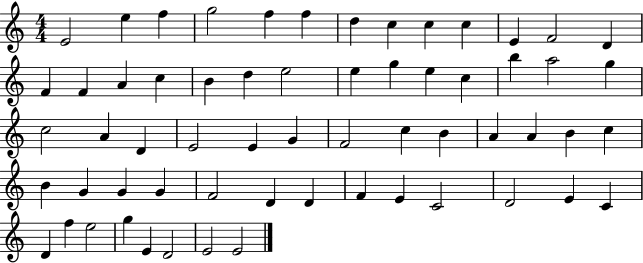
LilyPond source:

{
  \clef treble
  \numericTimeSignature
  \time 4/4
  \key c \major
  e'2 e''4 f''4 | g''2 f''4 f''4 | d''4 c''4 c''4 c''4 | e'4 f'2 d'4 | \break f'4 f'4 a'4 c''4 | b'4 d''4 e''2 | e''4 g''4 e''4 c''4 | b''4 a''2 g''4 | \break c''2 a'4 d'4 | e'2 e'4 g'4 | f'2 c''4 b'4 | a'4 a'4 b'4 c''4 | \break b'4 g'4 g'4 g'4 | f'2 d'4 d'4 | f'4 e'4 c'2 | d'2 e'4 c'4 | \break d'4 f''4 e''2 | g''4 e'4 d'2 | e'2 e'2 | \bar "|."
}